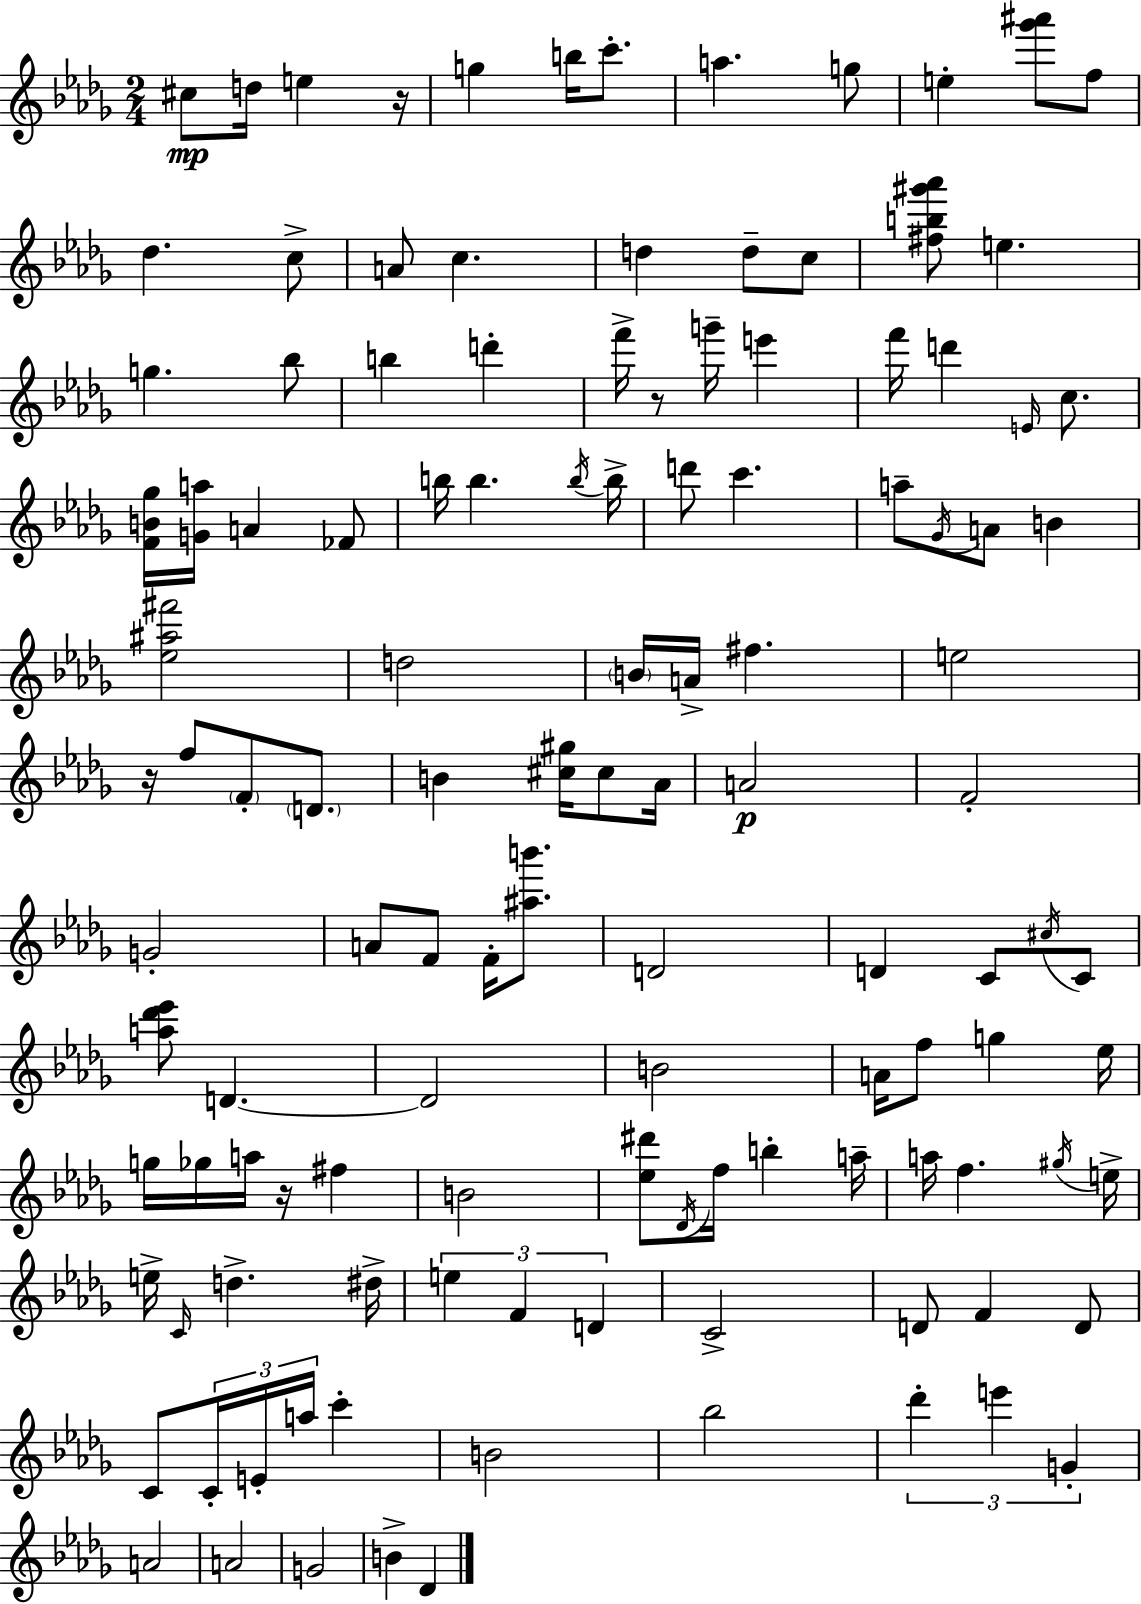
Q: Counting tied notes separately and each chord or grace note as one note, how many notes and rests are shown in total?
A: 122